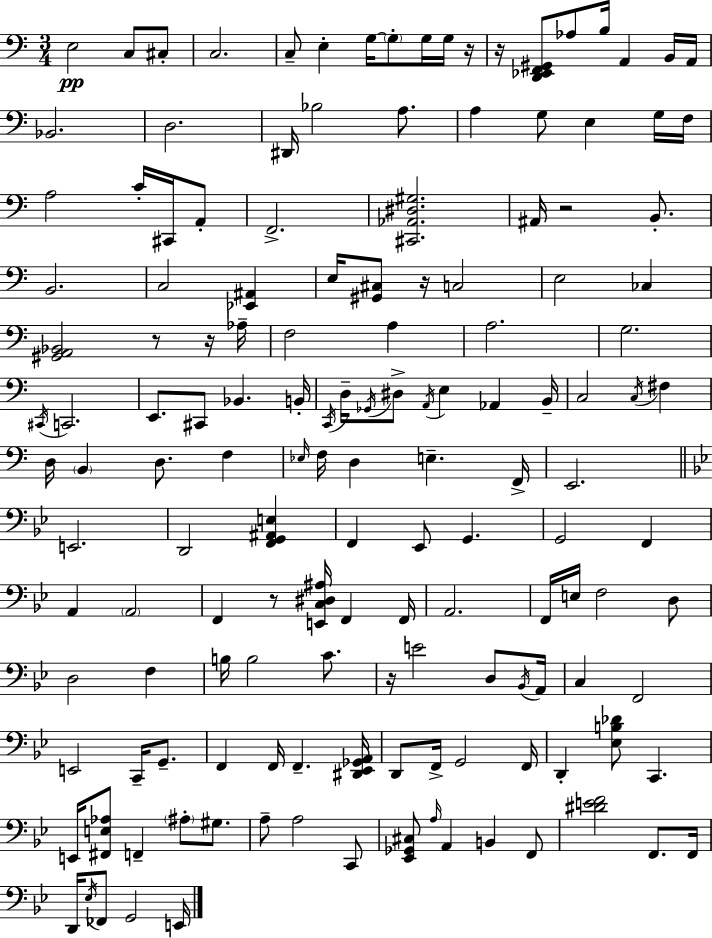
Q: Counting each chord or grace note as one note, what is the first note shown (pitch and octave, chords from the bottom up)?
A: E3